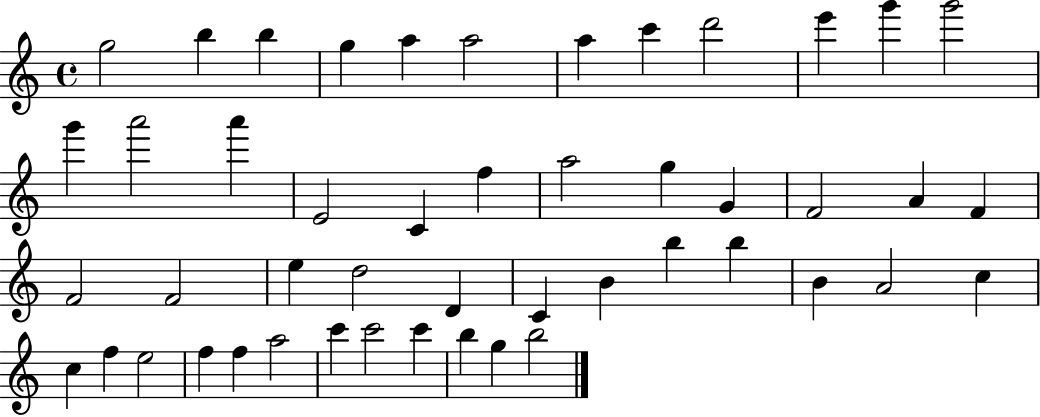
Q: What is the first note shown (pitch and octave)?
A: G5